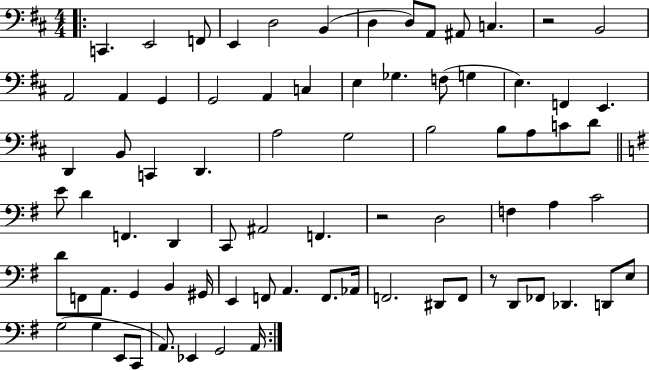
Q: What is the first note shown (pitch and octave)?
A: C2